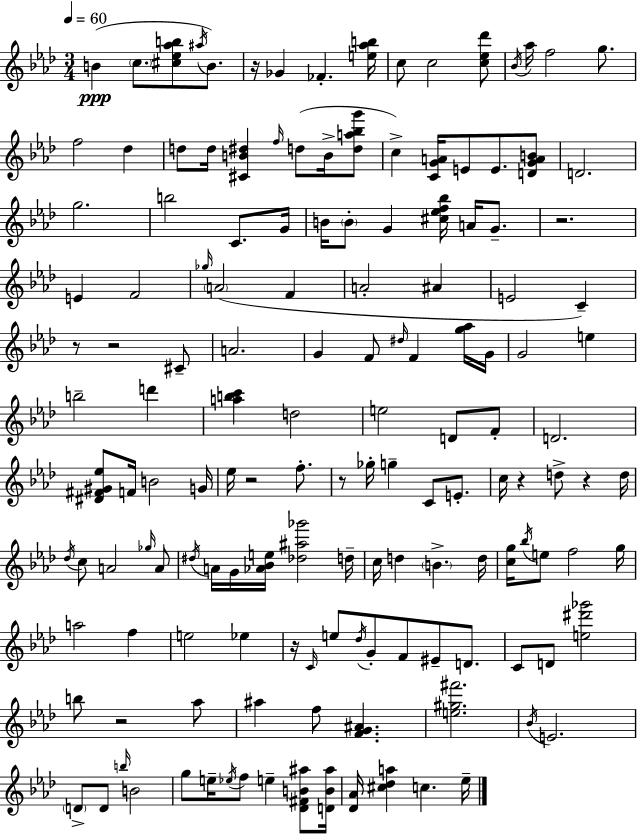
X:1
T:
M:3/4
L:1/8
Q:1/4=60
K:Ab
(!ppp!=B2 c3/2 [^cea=b] {/^a/2} =B3/2) | z/2 _G2 ._F3 [=ea=b]/2 | c c4 [ced'] | {/B/2} a/2 f4 g3/2 |
f4 d2 | =d =d/2 [^C=B^d]2 {f/2} (=d !accent!=B/2 [=d=a_bg'] | !accent!c2) [CG=A]/2 =E =E3/2 [=DG=A=B] | =D6 |
g6 | =b4 C3/2 G/2 | =B/2 .=B G2 [^cef_b]/2 =A/2 !tenuto!G3/2 | z6 |
=E2 F4 | {_g/2} (=A4 F2 | .=A4 ^A2 | =E4 !tenuto!C2) |
z z4 !tenuto!^C | =A6 | G2 F {^d/2} F2 [ga]/2 G/2 | G4 =e2 |
!tenuto!=b4 =d'2 | [=a=bc']2 =d4 | =e4 =D .F | =D6 |
[^D^F^Ge] =F/2 =B4 =G/2 | e/2 z4 .f3/2 | z ._g/2 !tenuto!=g2 C .=E3/2 | c/2 z2 !accent!=d z2 =d/2 |
{/d/2} c =A4 {_g/2} =A | {/^d/2} =A/2 G/2 [_AB=e]/2 [_d^a_g']4 !tenuto!=d/2 | c/2 =d2 !accent!=B3 =d/2 | [cg]/2 {/b/2} =e f4 g/2 |
=a4 f2 | =e4 _e2 | z/2 {C/2} =e {/d/2} .G F !tenuto!^E =D3/2 | C =D [=e^d'_g']4 |
=b z4 a | ^a2 f [FG^A]3 | [=e^g^f']6 | {/B/2} =E6 |
!accent!=D =D {=b/2} =B4 | g !tenuto!=e/2 {/_e/2} f !tenuto!=e2 [D^F=B^a] [=D=B^a]/2 | [DA]/2 [^cd=a]2 =c3 !tenuto!e/2 |]